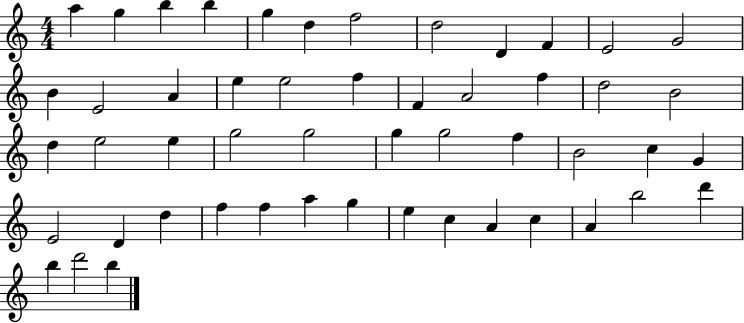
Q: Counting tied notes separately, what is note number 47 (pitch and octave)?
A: B5